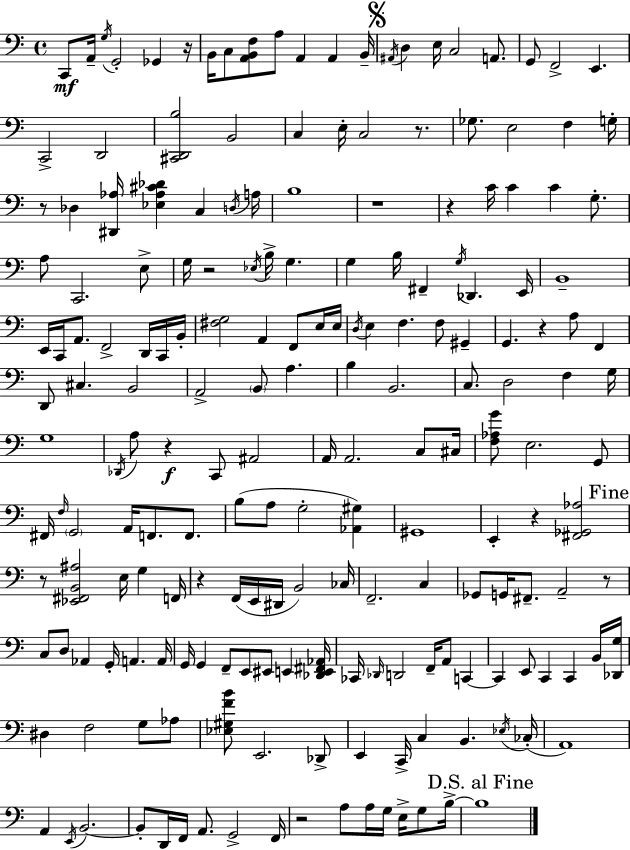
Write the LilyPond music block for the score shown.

{
  \clef bass
  \time 4/4
  \defaultTimeSignature
  \key c \major
  c,8\mf a,16-- \acciaccatura { g16 } g,2-. ges,4 r16 | b,16 c8 <a, b, f>8 a8 a,4 a,4 b,16-- | \mark \markup { \musicglyph "scripts.segno" } \acciaccatura { ais,16 } d4 e16 c2 a,8. | g,8 f,2-> e,4. | \break c,2-> d,2 | <cis, d, b>2 b,2 | c4 e16-. c2 r8. | ges8. e2 f4 g16-. | \break r8 des4 <dis, aes>16 <ees aes cis' des'>4 c4 \acciaccatura { d16 } a16 | b1 | r1 | r4 c'16 c'4 c'4 g8.-. | \break a8 c,2. e8-> | g16 r2 \acciaccatura { ees16 } b16-> g4. | g4 b16 fis,4-- \acciaccatura { g16 } des,4. e,16 | b,1-- | \break e,16 c,16 a,8. f,2-> d,16 c,16 b,16-. | <fis g>2 a,4 f,8 e16 e16 | \acciaccatura { d16 } e4 f4. f8 gis,4-- | g,4. r4 a8 f,4 | \break d,8 cis4. b,2 | a,2-> \parenthesize b,8 a4. | b4 b,2. | c8. d2 f4 g16 | \break g1 | \acciaccatura { des,16 } a8 r4\f c,8 ais,2 | a,16 a,2. c8 cis16 | <f aes g'>8 e2. g,8 | \break fis,16 \grace { f16 } \parenthesize g,2 a,16 f,8. f,8. | b8( a8 g2-. <aes, gis>4) | gis,1 | e,4-. r4 <fis, ges, aes>2 | \break \once \override Score.RehearsalMark.break-visibility = #begin-of-line-invisible \once \override Score.RehearsalMark.self-alignment-X = #RIGHT \mark "Fine" r8 <ees, fis, b, ais>2 e16 g4 f,16 | r4 f,16( e,16 dis,16 b,2) ces16 | f,2.-- c4 | ges,8 g,16 fis,8.-- a,2-- r8 | \break c8 d8 aes,4 g,16-. a,4. a,16 | g,16 g,4 f,8-- e,8 eis,8 e,4 <des, e, fis, aes,>16 | ces,16 \grace { des,16 } d,2 f,16-- a,8 c,4~ | c,4 e,8 c,4 c,4 b,16 <des, g>16 | \break dis4 f2 g8 aes8 | <ees gis f' b'>8 e,2. des,8-> | e,4 c,16-> c4 b,4. \acciaccatura { ees16 }( ces16-. | a,1) | \break a,4 \acciaccatura { e,16 } b,2.~ | b,8-. d,16 f,16 a,8. g,2-> f,16 | r2 a8 a16 g16 e16-> g8 b16->~ | b1 | \break \once \override Score.RehearsalMark.break-visibility = #begin-of-line-invisible \once \override Score.RehearsalMark.self-alignment-X = #RIGHT \mark "D.S. al Fine" \bar "|."
}